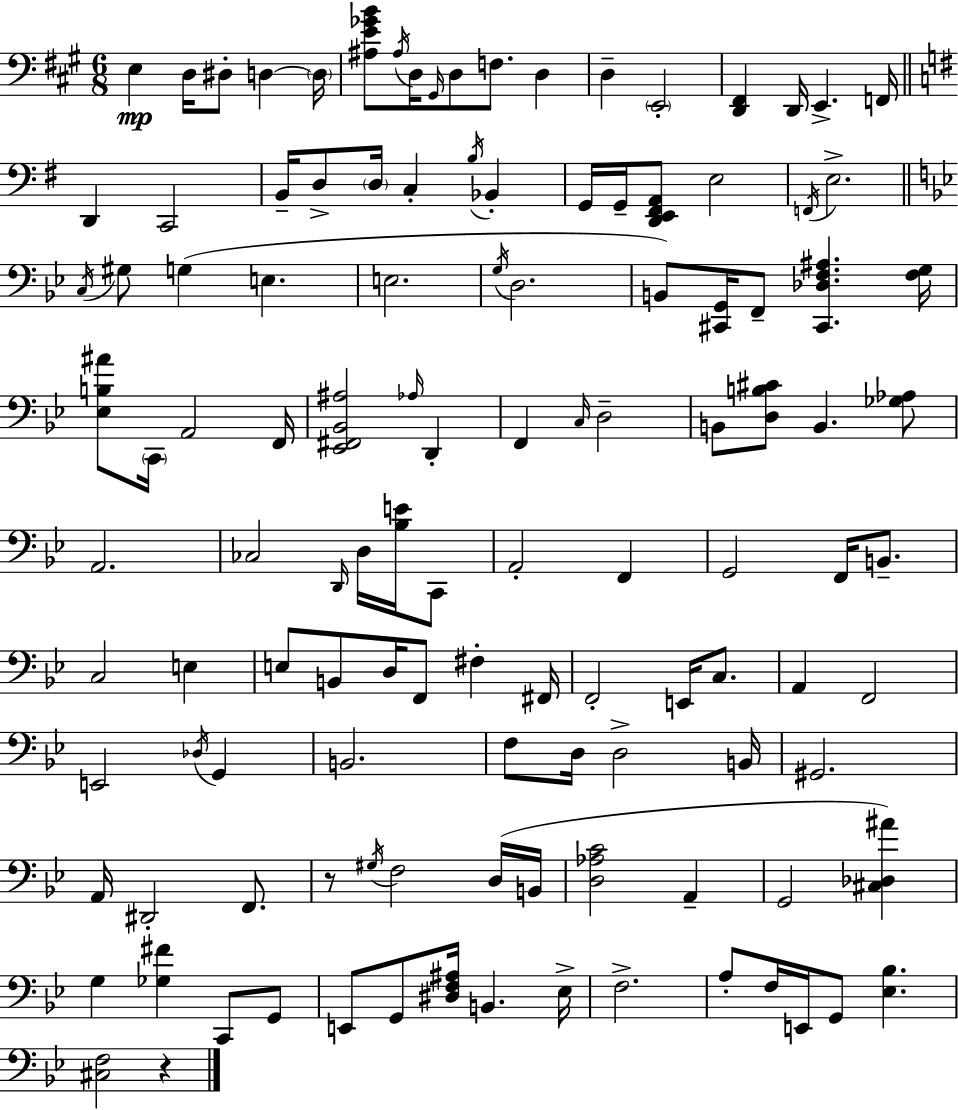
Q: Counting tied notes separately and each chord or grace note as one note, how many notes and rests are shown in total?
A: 120